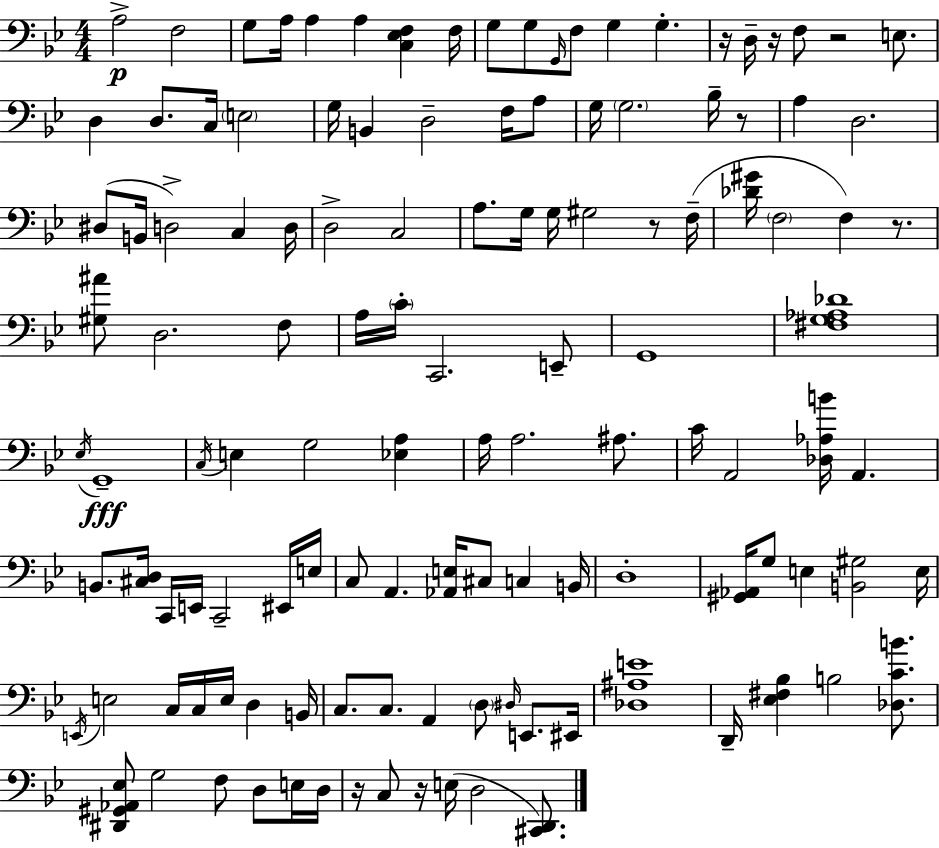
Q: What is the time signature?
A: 4/4